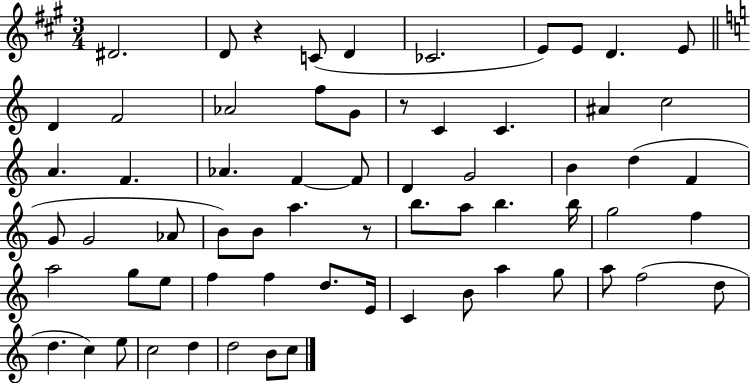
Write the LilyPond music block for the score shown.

{
  \clef treble
  \numericTimeSignature
  \time 3/4
  \key a \major
  dis'2. | d'8 r4 c'8( d'4 | ces'2. | e'8) e'8 d'4. e'8 | \break \bar "||" \break \key c \major d'4 f'2 | aes'2 f''8 g'8 | r8 c'4 c'4. | ais'4 c''2 | \break a'4. f'4. | aes'4. f'4~ f'8 | d'4 g'2 | b'4 d''4( f'4 | \break g'8 g'2 aes'8 | b'8) b'8 a''4. r8 | b''8. a''8 b''4. b''16 | g''2 f''4 | \break a''2 g''8 e''8 | f''4 f''4 d''8. e'16 | c'4 b'8 a''4 g''8 | a''8 f''2( d''8 | \break d''4. c''4) e''8 | c''2 d''4 | d''2 b'8 c''8 | \bar "|."
}